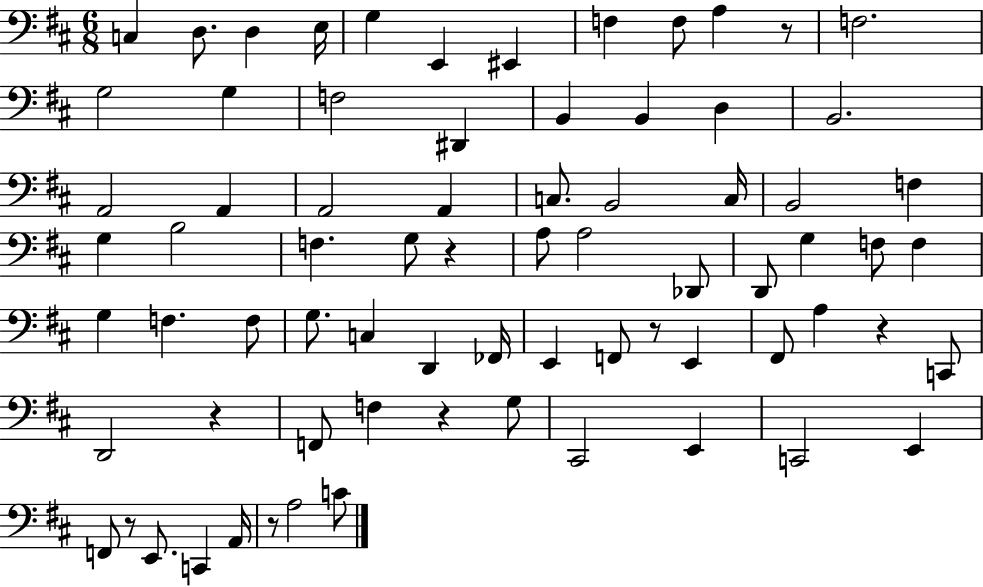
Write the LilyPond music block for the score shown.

{
  \clef bass
  \numericTimeSignature
  \time 6/8
  \key d \major
  c4 d8. d4 e16 | g4 e,4 eis,4 | f4 f8 a4 r8 | f2. | \break g2 g4 | f2 dis,4 | b,4 b,4 d4 | b,2. | \break a,2 a,4 | a,2 a,4 | c8. b,2 c16 | b,2 f4 | \break g4 b2 | f4. g8 r4 | a8 a2 des,8 | d,8 g4 f8 f4 | \break g4 f4. f8 | g8. c4 d,4 fes,16 | e,4 f,8 r8 e,4 | fis,8 a4 r4 c,8 | \break d,2 r4 | f,8 f4 r4 g8 | cis,2 e,4 | c,2 e,4 | \break f,8 r8 e,8. c,4 a,16 | r8 a2 c'8 | \bar "|."
}